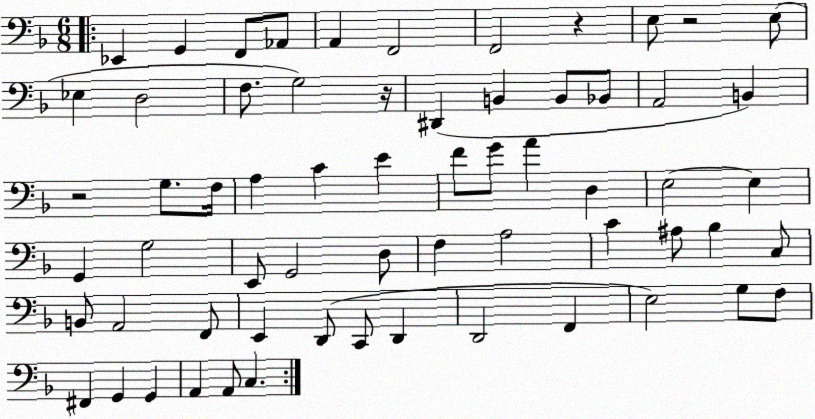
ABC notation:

X:1
T:
M:6/8
L:1/8
K:F clef=bass
|: _E,,2 G,,2 F,, _A,, | A,,2 F,,4 | F,,4 z2 | E, z4 (E, |
_E,2 D,4 | F,3/2 G,4) z/2 | (^D,,2 =B,,2 =B,, _B,, | A,,4 =B,,2) |
z4 G,3/2 F,/2 | A,2 C2 E2 | F G A2 D,2 | E,4- E,2 |
G,,2 G,4 | E,, G,,4 D, | F,2 A,4 | C2 ^A, B,2 C, |
=B,, A,,4 F,, | E,,2 (D,, C,, D,,2 | D,,4 F,,2 | E,4) G, F, |
^F,,2 G,,2 G,,2 | A,,2 A,, C,3 :|